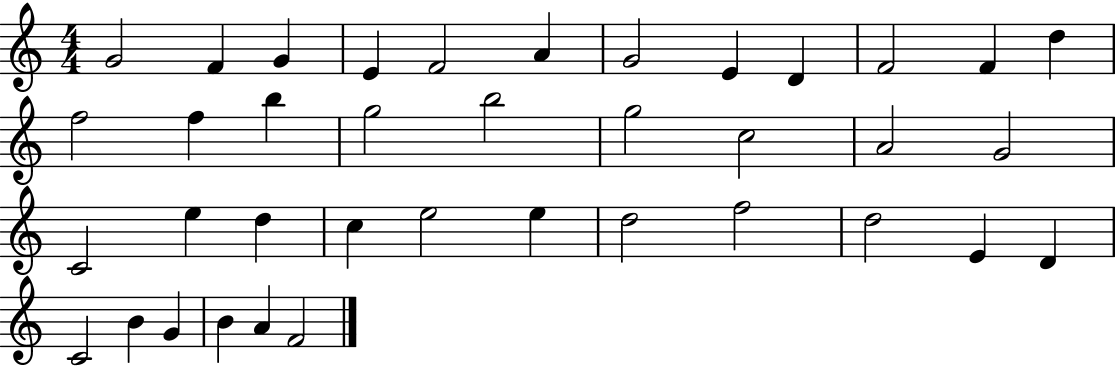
G4/h F4/q G4/q E4/q F4/h A4/q G4/h E4/q D4/q F4/h F4/q D5/q F5/h F5/q B5/q G5/h B5/h G5/h C5/h A4/h G4/h C4/h E5/q D5/q C5/q E5/h E5/q D5/h F5/h D5/h E4/q D4/q C4/h B4/q G4/q B4/q A4/q F4/h